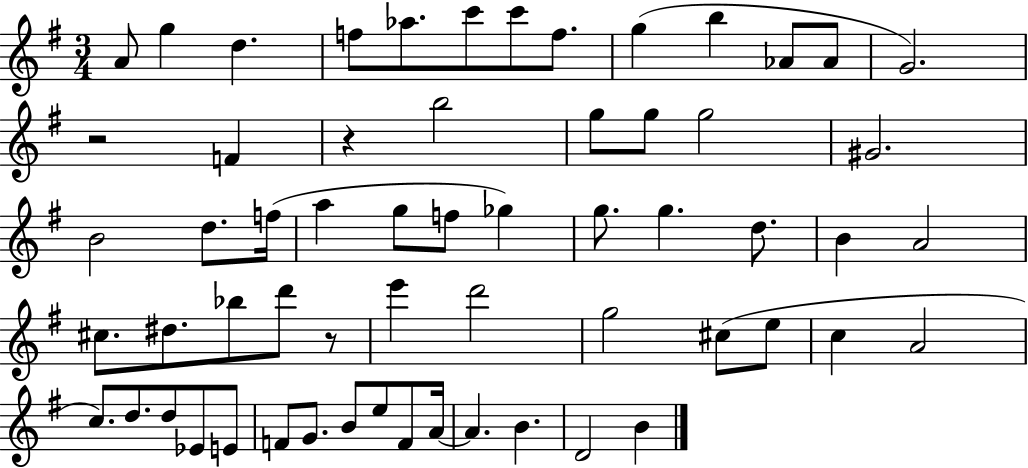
A4/e G5/q D5/q. F5/e Ab5/e. C6/e C6/e F5/e. G5/q B5/q Ab4/e Ab4/e G4/h. R/h F4/q R/q B5/h G5/e G5/e G5/h G#4/h. B4/h D5/e. F5/s A5/q G5/e F5/e Gb5/q G5/e. G5/q. D5/e. B4/q A4/h C#5/e. D#5/e. Bb5/e D6/e R/e E6/q D6/h G5/h C#5/e E5/e C5/q A4/h C5/e. D5/e. D5/e Eb4/e E4/e F4/e G4/e. B4/e E5/e F4/e A4/s A4/q. B4/q. D4/h B4/q